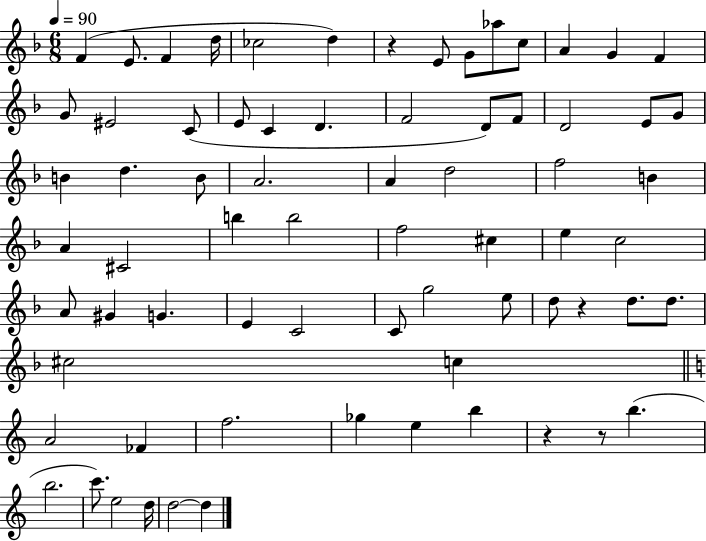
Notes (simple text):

F4/q E4/e. F4/q D5/s Cb5/h D5/q R/q E4/e G4/e Ab5/e C5/e A4/q G4/q F4/q G4/e E#4/h C4/e E4/e C4/q D4/q. F4/h D4/e F4/e D4/h E4/e G4/e B4/q D5/q. B4/e A4/h. A4/q D5/h F5/h B4/q A4/q C#4/h B5/q B5/h F5/h C#5/q E5/q C5/h A4/e G#4/q G4/q. E4/q C4/h C4/e G5/h E5/e D5/e R/q D5/e. D5/e. C#5/h C5/q A4/h Fb4/q F5/h. Gb5/q E5/q B5/q R/q R/e B5/q. B5/h. C6/e. E5/h D5/s D5/h D5/q